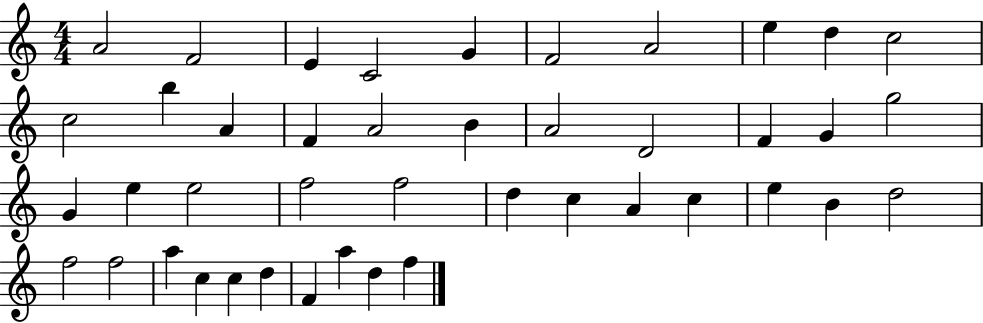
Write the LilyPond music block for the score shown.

{
  \clef treble
  \numericTimeSignature
  \time 4/4
  \key c \major
  a'2 f'2 | e'4 c'2 g'4 | f'2 a'2 | e''4 d''4 c''2 | \break c''2 b''4 a'4 | f'4 a'2 b'4 | a'2 d'2 | f'4 g'4 g''2 | \break g'4 e''4 e''2 | f''2 f''2 | d''4 c''4 a'4 c''4 | e''4 b'4 d''2 | \break f''2 f''2 | a''4 c''4 c''4 d''4 | f'4 a''4 d''4 f''4 | \bar "|."
}